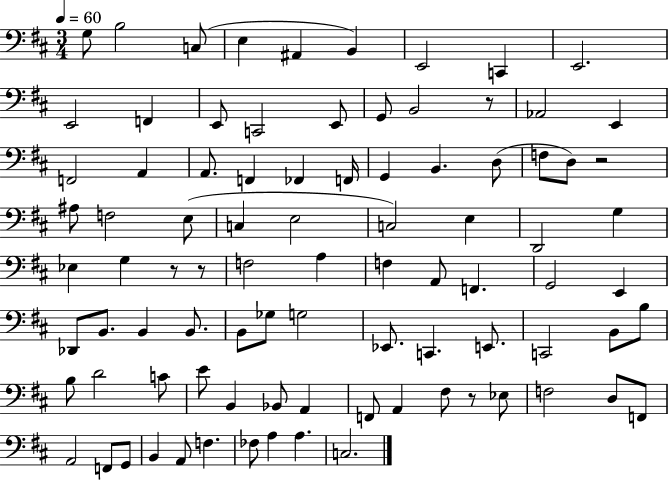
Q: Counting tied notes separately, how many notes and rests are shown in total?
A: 89